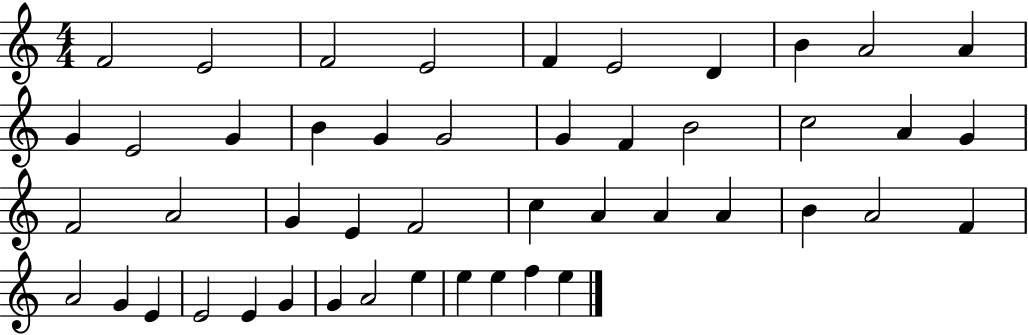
X:1
T:
M:4/4
L:1/8
K:C
F4 E4 | F4 E4 | F2 E4 D2 | B2 A4 A2 |
G2 E4 G2 | B2 G2 G4 | G2 F2 B4 | c4 A2 G2 |
F4 A4 | G2 E2 F4 | c2 A2 A2 A2 | B2 A4 F2 |
A4 G2 E2 | E4 E2 G2 | G2 A4 e2 | e2 e2 f2 e2 |]